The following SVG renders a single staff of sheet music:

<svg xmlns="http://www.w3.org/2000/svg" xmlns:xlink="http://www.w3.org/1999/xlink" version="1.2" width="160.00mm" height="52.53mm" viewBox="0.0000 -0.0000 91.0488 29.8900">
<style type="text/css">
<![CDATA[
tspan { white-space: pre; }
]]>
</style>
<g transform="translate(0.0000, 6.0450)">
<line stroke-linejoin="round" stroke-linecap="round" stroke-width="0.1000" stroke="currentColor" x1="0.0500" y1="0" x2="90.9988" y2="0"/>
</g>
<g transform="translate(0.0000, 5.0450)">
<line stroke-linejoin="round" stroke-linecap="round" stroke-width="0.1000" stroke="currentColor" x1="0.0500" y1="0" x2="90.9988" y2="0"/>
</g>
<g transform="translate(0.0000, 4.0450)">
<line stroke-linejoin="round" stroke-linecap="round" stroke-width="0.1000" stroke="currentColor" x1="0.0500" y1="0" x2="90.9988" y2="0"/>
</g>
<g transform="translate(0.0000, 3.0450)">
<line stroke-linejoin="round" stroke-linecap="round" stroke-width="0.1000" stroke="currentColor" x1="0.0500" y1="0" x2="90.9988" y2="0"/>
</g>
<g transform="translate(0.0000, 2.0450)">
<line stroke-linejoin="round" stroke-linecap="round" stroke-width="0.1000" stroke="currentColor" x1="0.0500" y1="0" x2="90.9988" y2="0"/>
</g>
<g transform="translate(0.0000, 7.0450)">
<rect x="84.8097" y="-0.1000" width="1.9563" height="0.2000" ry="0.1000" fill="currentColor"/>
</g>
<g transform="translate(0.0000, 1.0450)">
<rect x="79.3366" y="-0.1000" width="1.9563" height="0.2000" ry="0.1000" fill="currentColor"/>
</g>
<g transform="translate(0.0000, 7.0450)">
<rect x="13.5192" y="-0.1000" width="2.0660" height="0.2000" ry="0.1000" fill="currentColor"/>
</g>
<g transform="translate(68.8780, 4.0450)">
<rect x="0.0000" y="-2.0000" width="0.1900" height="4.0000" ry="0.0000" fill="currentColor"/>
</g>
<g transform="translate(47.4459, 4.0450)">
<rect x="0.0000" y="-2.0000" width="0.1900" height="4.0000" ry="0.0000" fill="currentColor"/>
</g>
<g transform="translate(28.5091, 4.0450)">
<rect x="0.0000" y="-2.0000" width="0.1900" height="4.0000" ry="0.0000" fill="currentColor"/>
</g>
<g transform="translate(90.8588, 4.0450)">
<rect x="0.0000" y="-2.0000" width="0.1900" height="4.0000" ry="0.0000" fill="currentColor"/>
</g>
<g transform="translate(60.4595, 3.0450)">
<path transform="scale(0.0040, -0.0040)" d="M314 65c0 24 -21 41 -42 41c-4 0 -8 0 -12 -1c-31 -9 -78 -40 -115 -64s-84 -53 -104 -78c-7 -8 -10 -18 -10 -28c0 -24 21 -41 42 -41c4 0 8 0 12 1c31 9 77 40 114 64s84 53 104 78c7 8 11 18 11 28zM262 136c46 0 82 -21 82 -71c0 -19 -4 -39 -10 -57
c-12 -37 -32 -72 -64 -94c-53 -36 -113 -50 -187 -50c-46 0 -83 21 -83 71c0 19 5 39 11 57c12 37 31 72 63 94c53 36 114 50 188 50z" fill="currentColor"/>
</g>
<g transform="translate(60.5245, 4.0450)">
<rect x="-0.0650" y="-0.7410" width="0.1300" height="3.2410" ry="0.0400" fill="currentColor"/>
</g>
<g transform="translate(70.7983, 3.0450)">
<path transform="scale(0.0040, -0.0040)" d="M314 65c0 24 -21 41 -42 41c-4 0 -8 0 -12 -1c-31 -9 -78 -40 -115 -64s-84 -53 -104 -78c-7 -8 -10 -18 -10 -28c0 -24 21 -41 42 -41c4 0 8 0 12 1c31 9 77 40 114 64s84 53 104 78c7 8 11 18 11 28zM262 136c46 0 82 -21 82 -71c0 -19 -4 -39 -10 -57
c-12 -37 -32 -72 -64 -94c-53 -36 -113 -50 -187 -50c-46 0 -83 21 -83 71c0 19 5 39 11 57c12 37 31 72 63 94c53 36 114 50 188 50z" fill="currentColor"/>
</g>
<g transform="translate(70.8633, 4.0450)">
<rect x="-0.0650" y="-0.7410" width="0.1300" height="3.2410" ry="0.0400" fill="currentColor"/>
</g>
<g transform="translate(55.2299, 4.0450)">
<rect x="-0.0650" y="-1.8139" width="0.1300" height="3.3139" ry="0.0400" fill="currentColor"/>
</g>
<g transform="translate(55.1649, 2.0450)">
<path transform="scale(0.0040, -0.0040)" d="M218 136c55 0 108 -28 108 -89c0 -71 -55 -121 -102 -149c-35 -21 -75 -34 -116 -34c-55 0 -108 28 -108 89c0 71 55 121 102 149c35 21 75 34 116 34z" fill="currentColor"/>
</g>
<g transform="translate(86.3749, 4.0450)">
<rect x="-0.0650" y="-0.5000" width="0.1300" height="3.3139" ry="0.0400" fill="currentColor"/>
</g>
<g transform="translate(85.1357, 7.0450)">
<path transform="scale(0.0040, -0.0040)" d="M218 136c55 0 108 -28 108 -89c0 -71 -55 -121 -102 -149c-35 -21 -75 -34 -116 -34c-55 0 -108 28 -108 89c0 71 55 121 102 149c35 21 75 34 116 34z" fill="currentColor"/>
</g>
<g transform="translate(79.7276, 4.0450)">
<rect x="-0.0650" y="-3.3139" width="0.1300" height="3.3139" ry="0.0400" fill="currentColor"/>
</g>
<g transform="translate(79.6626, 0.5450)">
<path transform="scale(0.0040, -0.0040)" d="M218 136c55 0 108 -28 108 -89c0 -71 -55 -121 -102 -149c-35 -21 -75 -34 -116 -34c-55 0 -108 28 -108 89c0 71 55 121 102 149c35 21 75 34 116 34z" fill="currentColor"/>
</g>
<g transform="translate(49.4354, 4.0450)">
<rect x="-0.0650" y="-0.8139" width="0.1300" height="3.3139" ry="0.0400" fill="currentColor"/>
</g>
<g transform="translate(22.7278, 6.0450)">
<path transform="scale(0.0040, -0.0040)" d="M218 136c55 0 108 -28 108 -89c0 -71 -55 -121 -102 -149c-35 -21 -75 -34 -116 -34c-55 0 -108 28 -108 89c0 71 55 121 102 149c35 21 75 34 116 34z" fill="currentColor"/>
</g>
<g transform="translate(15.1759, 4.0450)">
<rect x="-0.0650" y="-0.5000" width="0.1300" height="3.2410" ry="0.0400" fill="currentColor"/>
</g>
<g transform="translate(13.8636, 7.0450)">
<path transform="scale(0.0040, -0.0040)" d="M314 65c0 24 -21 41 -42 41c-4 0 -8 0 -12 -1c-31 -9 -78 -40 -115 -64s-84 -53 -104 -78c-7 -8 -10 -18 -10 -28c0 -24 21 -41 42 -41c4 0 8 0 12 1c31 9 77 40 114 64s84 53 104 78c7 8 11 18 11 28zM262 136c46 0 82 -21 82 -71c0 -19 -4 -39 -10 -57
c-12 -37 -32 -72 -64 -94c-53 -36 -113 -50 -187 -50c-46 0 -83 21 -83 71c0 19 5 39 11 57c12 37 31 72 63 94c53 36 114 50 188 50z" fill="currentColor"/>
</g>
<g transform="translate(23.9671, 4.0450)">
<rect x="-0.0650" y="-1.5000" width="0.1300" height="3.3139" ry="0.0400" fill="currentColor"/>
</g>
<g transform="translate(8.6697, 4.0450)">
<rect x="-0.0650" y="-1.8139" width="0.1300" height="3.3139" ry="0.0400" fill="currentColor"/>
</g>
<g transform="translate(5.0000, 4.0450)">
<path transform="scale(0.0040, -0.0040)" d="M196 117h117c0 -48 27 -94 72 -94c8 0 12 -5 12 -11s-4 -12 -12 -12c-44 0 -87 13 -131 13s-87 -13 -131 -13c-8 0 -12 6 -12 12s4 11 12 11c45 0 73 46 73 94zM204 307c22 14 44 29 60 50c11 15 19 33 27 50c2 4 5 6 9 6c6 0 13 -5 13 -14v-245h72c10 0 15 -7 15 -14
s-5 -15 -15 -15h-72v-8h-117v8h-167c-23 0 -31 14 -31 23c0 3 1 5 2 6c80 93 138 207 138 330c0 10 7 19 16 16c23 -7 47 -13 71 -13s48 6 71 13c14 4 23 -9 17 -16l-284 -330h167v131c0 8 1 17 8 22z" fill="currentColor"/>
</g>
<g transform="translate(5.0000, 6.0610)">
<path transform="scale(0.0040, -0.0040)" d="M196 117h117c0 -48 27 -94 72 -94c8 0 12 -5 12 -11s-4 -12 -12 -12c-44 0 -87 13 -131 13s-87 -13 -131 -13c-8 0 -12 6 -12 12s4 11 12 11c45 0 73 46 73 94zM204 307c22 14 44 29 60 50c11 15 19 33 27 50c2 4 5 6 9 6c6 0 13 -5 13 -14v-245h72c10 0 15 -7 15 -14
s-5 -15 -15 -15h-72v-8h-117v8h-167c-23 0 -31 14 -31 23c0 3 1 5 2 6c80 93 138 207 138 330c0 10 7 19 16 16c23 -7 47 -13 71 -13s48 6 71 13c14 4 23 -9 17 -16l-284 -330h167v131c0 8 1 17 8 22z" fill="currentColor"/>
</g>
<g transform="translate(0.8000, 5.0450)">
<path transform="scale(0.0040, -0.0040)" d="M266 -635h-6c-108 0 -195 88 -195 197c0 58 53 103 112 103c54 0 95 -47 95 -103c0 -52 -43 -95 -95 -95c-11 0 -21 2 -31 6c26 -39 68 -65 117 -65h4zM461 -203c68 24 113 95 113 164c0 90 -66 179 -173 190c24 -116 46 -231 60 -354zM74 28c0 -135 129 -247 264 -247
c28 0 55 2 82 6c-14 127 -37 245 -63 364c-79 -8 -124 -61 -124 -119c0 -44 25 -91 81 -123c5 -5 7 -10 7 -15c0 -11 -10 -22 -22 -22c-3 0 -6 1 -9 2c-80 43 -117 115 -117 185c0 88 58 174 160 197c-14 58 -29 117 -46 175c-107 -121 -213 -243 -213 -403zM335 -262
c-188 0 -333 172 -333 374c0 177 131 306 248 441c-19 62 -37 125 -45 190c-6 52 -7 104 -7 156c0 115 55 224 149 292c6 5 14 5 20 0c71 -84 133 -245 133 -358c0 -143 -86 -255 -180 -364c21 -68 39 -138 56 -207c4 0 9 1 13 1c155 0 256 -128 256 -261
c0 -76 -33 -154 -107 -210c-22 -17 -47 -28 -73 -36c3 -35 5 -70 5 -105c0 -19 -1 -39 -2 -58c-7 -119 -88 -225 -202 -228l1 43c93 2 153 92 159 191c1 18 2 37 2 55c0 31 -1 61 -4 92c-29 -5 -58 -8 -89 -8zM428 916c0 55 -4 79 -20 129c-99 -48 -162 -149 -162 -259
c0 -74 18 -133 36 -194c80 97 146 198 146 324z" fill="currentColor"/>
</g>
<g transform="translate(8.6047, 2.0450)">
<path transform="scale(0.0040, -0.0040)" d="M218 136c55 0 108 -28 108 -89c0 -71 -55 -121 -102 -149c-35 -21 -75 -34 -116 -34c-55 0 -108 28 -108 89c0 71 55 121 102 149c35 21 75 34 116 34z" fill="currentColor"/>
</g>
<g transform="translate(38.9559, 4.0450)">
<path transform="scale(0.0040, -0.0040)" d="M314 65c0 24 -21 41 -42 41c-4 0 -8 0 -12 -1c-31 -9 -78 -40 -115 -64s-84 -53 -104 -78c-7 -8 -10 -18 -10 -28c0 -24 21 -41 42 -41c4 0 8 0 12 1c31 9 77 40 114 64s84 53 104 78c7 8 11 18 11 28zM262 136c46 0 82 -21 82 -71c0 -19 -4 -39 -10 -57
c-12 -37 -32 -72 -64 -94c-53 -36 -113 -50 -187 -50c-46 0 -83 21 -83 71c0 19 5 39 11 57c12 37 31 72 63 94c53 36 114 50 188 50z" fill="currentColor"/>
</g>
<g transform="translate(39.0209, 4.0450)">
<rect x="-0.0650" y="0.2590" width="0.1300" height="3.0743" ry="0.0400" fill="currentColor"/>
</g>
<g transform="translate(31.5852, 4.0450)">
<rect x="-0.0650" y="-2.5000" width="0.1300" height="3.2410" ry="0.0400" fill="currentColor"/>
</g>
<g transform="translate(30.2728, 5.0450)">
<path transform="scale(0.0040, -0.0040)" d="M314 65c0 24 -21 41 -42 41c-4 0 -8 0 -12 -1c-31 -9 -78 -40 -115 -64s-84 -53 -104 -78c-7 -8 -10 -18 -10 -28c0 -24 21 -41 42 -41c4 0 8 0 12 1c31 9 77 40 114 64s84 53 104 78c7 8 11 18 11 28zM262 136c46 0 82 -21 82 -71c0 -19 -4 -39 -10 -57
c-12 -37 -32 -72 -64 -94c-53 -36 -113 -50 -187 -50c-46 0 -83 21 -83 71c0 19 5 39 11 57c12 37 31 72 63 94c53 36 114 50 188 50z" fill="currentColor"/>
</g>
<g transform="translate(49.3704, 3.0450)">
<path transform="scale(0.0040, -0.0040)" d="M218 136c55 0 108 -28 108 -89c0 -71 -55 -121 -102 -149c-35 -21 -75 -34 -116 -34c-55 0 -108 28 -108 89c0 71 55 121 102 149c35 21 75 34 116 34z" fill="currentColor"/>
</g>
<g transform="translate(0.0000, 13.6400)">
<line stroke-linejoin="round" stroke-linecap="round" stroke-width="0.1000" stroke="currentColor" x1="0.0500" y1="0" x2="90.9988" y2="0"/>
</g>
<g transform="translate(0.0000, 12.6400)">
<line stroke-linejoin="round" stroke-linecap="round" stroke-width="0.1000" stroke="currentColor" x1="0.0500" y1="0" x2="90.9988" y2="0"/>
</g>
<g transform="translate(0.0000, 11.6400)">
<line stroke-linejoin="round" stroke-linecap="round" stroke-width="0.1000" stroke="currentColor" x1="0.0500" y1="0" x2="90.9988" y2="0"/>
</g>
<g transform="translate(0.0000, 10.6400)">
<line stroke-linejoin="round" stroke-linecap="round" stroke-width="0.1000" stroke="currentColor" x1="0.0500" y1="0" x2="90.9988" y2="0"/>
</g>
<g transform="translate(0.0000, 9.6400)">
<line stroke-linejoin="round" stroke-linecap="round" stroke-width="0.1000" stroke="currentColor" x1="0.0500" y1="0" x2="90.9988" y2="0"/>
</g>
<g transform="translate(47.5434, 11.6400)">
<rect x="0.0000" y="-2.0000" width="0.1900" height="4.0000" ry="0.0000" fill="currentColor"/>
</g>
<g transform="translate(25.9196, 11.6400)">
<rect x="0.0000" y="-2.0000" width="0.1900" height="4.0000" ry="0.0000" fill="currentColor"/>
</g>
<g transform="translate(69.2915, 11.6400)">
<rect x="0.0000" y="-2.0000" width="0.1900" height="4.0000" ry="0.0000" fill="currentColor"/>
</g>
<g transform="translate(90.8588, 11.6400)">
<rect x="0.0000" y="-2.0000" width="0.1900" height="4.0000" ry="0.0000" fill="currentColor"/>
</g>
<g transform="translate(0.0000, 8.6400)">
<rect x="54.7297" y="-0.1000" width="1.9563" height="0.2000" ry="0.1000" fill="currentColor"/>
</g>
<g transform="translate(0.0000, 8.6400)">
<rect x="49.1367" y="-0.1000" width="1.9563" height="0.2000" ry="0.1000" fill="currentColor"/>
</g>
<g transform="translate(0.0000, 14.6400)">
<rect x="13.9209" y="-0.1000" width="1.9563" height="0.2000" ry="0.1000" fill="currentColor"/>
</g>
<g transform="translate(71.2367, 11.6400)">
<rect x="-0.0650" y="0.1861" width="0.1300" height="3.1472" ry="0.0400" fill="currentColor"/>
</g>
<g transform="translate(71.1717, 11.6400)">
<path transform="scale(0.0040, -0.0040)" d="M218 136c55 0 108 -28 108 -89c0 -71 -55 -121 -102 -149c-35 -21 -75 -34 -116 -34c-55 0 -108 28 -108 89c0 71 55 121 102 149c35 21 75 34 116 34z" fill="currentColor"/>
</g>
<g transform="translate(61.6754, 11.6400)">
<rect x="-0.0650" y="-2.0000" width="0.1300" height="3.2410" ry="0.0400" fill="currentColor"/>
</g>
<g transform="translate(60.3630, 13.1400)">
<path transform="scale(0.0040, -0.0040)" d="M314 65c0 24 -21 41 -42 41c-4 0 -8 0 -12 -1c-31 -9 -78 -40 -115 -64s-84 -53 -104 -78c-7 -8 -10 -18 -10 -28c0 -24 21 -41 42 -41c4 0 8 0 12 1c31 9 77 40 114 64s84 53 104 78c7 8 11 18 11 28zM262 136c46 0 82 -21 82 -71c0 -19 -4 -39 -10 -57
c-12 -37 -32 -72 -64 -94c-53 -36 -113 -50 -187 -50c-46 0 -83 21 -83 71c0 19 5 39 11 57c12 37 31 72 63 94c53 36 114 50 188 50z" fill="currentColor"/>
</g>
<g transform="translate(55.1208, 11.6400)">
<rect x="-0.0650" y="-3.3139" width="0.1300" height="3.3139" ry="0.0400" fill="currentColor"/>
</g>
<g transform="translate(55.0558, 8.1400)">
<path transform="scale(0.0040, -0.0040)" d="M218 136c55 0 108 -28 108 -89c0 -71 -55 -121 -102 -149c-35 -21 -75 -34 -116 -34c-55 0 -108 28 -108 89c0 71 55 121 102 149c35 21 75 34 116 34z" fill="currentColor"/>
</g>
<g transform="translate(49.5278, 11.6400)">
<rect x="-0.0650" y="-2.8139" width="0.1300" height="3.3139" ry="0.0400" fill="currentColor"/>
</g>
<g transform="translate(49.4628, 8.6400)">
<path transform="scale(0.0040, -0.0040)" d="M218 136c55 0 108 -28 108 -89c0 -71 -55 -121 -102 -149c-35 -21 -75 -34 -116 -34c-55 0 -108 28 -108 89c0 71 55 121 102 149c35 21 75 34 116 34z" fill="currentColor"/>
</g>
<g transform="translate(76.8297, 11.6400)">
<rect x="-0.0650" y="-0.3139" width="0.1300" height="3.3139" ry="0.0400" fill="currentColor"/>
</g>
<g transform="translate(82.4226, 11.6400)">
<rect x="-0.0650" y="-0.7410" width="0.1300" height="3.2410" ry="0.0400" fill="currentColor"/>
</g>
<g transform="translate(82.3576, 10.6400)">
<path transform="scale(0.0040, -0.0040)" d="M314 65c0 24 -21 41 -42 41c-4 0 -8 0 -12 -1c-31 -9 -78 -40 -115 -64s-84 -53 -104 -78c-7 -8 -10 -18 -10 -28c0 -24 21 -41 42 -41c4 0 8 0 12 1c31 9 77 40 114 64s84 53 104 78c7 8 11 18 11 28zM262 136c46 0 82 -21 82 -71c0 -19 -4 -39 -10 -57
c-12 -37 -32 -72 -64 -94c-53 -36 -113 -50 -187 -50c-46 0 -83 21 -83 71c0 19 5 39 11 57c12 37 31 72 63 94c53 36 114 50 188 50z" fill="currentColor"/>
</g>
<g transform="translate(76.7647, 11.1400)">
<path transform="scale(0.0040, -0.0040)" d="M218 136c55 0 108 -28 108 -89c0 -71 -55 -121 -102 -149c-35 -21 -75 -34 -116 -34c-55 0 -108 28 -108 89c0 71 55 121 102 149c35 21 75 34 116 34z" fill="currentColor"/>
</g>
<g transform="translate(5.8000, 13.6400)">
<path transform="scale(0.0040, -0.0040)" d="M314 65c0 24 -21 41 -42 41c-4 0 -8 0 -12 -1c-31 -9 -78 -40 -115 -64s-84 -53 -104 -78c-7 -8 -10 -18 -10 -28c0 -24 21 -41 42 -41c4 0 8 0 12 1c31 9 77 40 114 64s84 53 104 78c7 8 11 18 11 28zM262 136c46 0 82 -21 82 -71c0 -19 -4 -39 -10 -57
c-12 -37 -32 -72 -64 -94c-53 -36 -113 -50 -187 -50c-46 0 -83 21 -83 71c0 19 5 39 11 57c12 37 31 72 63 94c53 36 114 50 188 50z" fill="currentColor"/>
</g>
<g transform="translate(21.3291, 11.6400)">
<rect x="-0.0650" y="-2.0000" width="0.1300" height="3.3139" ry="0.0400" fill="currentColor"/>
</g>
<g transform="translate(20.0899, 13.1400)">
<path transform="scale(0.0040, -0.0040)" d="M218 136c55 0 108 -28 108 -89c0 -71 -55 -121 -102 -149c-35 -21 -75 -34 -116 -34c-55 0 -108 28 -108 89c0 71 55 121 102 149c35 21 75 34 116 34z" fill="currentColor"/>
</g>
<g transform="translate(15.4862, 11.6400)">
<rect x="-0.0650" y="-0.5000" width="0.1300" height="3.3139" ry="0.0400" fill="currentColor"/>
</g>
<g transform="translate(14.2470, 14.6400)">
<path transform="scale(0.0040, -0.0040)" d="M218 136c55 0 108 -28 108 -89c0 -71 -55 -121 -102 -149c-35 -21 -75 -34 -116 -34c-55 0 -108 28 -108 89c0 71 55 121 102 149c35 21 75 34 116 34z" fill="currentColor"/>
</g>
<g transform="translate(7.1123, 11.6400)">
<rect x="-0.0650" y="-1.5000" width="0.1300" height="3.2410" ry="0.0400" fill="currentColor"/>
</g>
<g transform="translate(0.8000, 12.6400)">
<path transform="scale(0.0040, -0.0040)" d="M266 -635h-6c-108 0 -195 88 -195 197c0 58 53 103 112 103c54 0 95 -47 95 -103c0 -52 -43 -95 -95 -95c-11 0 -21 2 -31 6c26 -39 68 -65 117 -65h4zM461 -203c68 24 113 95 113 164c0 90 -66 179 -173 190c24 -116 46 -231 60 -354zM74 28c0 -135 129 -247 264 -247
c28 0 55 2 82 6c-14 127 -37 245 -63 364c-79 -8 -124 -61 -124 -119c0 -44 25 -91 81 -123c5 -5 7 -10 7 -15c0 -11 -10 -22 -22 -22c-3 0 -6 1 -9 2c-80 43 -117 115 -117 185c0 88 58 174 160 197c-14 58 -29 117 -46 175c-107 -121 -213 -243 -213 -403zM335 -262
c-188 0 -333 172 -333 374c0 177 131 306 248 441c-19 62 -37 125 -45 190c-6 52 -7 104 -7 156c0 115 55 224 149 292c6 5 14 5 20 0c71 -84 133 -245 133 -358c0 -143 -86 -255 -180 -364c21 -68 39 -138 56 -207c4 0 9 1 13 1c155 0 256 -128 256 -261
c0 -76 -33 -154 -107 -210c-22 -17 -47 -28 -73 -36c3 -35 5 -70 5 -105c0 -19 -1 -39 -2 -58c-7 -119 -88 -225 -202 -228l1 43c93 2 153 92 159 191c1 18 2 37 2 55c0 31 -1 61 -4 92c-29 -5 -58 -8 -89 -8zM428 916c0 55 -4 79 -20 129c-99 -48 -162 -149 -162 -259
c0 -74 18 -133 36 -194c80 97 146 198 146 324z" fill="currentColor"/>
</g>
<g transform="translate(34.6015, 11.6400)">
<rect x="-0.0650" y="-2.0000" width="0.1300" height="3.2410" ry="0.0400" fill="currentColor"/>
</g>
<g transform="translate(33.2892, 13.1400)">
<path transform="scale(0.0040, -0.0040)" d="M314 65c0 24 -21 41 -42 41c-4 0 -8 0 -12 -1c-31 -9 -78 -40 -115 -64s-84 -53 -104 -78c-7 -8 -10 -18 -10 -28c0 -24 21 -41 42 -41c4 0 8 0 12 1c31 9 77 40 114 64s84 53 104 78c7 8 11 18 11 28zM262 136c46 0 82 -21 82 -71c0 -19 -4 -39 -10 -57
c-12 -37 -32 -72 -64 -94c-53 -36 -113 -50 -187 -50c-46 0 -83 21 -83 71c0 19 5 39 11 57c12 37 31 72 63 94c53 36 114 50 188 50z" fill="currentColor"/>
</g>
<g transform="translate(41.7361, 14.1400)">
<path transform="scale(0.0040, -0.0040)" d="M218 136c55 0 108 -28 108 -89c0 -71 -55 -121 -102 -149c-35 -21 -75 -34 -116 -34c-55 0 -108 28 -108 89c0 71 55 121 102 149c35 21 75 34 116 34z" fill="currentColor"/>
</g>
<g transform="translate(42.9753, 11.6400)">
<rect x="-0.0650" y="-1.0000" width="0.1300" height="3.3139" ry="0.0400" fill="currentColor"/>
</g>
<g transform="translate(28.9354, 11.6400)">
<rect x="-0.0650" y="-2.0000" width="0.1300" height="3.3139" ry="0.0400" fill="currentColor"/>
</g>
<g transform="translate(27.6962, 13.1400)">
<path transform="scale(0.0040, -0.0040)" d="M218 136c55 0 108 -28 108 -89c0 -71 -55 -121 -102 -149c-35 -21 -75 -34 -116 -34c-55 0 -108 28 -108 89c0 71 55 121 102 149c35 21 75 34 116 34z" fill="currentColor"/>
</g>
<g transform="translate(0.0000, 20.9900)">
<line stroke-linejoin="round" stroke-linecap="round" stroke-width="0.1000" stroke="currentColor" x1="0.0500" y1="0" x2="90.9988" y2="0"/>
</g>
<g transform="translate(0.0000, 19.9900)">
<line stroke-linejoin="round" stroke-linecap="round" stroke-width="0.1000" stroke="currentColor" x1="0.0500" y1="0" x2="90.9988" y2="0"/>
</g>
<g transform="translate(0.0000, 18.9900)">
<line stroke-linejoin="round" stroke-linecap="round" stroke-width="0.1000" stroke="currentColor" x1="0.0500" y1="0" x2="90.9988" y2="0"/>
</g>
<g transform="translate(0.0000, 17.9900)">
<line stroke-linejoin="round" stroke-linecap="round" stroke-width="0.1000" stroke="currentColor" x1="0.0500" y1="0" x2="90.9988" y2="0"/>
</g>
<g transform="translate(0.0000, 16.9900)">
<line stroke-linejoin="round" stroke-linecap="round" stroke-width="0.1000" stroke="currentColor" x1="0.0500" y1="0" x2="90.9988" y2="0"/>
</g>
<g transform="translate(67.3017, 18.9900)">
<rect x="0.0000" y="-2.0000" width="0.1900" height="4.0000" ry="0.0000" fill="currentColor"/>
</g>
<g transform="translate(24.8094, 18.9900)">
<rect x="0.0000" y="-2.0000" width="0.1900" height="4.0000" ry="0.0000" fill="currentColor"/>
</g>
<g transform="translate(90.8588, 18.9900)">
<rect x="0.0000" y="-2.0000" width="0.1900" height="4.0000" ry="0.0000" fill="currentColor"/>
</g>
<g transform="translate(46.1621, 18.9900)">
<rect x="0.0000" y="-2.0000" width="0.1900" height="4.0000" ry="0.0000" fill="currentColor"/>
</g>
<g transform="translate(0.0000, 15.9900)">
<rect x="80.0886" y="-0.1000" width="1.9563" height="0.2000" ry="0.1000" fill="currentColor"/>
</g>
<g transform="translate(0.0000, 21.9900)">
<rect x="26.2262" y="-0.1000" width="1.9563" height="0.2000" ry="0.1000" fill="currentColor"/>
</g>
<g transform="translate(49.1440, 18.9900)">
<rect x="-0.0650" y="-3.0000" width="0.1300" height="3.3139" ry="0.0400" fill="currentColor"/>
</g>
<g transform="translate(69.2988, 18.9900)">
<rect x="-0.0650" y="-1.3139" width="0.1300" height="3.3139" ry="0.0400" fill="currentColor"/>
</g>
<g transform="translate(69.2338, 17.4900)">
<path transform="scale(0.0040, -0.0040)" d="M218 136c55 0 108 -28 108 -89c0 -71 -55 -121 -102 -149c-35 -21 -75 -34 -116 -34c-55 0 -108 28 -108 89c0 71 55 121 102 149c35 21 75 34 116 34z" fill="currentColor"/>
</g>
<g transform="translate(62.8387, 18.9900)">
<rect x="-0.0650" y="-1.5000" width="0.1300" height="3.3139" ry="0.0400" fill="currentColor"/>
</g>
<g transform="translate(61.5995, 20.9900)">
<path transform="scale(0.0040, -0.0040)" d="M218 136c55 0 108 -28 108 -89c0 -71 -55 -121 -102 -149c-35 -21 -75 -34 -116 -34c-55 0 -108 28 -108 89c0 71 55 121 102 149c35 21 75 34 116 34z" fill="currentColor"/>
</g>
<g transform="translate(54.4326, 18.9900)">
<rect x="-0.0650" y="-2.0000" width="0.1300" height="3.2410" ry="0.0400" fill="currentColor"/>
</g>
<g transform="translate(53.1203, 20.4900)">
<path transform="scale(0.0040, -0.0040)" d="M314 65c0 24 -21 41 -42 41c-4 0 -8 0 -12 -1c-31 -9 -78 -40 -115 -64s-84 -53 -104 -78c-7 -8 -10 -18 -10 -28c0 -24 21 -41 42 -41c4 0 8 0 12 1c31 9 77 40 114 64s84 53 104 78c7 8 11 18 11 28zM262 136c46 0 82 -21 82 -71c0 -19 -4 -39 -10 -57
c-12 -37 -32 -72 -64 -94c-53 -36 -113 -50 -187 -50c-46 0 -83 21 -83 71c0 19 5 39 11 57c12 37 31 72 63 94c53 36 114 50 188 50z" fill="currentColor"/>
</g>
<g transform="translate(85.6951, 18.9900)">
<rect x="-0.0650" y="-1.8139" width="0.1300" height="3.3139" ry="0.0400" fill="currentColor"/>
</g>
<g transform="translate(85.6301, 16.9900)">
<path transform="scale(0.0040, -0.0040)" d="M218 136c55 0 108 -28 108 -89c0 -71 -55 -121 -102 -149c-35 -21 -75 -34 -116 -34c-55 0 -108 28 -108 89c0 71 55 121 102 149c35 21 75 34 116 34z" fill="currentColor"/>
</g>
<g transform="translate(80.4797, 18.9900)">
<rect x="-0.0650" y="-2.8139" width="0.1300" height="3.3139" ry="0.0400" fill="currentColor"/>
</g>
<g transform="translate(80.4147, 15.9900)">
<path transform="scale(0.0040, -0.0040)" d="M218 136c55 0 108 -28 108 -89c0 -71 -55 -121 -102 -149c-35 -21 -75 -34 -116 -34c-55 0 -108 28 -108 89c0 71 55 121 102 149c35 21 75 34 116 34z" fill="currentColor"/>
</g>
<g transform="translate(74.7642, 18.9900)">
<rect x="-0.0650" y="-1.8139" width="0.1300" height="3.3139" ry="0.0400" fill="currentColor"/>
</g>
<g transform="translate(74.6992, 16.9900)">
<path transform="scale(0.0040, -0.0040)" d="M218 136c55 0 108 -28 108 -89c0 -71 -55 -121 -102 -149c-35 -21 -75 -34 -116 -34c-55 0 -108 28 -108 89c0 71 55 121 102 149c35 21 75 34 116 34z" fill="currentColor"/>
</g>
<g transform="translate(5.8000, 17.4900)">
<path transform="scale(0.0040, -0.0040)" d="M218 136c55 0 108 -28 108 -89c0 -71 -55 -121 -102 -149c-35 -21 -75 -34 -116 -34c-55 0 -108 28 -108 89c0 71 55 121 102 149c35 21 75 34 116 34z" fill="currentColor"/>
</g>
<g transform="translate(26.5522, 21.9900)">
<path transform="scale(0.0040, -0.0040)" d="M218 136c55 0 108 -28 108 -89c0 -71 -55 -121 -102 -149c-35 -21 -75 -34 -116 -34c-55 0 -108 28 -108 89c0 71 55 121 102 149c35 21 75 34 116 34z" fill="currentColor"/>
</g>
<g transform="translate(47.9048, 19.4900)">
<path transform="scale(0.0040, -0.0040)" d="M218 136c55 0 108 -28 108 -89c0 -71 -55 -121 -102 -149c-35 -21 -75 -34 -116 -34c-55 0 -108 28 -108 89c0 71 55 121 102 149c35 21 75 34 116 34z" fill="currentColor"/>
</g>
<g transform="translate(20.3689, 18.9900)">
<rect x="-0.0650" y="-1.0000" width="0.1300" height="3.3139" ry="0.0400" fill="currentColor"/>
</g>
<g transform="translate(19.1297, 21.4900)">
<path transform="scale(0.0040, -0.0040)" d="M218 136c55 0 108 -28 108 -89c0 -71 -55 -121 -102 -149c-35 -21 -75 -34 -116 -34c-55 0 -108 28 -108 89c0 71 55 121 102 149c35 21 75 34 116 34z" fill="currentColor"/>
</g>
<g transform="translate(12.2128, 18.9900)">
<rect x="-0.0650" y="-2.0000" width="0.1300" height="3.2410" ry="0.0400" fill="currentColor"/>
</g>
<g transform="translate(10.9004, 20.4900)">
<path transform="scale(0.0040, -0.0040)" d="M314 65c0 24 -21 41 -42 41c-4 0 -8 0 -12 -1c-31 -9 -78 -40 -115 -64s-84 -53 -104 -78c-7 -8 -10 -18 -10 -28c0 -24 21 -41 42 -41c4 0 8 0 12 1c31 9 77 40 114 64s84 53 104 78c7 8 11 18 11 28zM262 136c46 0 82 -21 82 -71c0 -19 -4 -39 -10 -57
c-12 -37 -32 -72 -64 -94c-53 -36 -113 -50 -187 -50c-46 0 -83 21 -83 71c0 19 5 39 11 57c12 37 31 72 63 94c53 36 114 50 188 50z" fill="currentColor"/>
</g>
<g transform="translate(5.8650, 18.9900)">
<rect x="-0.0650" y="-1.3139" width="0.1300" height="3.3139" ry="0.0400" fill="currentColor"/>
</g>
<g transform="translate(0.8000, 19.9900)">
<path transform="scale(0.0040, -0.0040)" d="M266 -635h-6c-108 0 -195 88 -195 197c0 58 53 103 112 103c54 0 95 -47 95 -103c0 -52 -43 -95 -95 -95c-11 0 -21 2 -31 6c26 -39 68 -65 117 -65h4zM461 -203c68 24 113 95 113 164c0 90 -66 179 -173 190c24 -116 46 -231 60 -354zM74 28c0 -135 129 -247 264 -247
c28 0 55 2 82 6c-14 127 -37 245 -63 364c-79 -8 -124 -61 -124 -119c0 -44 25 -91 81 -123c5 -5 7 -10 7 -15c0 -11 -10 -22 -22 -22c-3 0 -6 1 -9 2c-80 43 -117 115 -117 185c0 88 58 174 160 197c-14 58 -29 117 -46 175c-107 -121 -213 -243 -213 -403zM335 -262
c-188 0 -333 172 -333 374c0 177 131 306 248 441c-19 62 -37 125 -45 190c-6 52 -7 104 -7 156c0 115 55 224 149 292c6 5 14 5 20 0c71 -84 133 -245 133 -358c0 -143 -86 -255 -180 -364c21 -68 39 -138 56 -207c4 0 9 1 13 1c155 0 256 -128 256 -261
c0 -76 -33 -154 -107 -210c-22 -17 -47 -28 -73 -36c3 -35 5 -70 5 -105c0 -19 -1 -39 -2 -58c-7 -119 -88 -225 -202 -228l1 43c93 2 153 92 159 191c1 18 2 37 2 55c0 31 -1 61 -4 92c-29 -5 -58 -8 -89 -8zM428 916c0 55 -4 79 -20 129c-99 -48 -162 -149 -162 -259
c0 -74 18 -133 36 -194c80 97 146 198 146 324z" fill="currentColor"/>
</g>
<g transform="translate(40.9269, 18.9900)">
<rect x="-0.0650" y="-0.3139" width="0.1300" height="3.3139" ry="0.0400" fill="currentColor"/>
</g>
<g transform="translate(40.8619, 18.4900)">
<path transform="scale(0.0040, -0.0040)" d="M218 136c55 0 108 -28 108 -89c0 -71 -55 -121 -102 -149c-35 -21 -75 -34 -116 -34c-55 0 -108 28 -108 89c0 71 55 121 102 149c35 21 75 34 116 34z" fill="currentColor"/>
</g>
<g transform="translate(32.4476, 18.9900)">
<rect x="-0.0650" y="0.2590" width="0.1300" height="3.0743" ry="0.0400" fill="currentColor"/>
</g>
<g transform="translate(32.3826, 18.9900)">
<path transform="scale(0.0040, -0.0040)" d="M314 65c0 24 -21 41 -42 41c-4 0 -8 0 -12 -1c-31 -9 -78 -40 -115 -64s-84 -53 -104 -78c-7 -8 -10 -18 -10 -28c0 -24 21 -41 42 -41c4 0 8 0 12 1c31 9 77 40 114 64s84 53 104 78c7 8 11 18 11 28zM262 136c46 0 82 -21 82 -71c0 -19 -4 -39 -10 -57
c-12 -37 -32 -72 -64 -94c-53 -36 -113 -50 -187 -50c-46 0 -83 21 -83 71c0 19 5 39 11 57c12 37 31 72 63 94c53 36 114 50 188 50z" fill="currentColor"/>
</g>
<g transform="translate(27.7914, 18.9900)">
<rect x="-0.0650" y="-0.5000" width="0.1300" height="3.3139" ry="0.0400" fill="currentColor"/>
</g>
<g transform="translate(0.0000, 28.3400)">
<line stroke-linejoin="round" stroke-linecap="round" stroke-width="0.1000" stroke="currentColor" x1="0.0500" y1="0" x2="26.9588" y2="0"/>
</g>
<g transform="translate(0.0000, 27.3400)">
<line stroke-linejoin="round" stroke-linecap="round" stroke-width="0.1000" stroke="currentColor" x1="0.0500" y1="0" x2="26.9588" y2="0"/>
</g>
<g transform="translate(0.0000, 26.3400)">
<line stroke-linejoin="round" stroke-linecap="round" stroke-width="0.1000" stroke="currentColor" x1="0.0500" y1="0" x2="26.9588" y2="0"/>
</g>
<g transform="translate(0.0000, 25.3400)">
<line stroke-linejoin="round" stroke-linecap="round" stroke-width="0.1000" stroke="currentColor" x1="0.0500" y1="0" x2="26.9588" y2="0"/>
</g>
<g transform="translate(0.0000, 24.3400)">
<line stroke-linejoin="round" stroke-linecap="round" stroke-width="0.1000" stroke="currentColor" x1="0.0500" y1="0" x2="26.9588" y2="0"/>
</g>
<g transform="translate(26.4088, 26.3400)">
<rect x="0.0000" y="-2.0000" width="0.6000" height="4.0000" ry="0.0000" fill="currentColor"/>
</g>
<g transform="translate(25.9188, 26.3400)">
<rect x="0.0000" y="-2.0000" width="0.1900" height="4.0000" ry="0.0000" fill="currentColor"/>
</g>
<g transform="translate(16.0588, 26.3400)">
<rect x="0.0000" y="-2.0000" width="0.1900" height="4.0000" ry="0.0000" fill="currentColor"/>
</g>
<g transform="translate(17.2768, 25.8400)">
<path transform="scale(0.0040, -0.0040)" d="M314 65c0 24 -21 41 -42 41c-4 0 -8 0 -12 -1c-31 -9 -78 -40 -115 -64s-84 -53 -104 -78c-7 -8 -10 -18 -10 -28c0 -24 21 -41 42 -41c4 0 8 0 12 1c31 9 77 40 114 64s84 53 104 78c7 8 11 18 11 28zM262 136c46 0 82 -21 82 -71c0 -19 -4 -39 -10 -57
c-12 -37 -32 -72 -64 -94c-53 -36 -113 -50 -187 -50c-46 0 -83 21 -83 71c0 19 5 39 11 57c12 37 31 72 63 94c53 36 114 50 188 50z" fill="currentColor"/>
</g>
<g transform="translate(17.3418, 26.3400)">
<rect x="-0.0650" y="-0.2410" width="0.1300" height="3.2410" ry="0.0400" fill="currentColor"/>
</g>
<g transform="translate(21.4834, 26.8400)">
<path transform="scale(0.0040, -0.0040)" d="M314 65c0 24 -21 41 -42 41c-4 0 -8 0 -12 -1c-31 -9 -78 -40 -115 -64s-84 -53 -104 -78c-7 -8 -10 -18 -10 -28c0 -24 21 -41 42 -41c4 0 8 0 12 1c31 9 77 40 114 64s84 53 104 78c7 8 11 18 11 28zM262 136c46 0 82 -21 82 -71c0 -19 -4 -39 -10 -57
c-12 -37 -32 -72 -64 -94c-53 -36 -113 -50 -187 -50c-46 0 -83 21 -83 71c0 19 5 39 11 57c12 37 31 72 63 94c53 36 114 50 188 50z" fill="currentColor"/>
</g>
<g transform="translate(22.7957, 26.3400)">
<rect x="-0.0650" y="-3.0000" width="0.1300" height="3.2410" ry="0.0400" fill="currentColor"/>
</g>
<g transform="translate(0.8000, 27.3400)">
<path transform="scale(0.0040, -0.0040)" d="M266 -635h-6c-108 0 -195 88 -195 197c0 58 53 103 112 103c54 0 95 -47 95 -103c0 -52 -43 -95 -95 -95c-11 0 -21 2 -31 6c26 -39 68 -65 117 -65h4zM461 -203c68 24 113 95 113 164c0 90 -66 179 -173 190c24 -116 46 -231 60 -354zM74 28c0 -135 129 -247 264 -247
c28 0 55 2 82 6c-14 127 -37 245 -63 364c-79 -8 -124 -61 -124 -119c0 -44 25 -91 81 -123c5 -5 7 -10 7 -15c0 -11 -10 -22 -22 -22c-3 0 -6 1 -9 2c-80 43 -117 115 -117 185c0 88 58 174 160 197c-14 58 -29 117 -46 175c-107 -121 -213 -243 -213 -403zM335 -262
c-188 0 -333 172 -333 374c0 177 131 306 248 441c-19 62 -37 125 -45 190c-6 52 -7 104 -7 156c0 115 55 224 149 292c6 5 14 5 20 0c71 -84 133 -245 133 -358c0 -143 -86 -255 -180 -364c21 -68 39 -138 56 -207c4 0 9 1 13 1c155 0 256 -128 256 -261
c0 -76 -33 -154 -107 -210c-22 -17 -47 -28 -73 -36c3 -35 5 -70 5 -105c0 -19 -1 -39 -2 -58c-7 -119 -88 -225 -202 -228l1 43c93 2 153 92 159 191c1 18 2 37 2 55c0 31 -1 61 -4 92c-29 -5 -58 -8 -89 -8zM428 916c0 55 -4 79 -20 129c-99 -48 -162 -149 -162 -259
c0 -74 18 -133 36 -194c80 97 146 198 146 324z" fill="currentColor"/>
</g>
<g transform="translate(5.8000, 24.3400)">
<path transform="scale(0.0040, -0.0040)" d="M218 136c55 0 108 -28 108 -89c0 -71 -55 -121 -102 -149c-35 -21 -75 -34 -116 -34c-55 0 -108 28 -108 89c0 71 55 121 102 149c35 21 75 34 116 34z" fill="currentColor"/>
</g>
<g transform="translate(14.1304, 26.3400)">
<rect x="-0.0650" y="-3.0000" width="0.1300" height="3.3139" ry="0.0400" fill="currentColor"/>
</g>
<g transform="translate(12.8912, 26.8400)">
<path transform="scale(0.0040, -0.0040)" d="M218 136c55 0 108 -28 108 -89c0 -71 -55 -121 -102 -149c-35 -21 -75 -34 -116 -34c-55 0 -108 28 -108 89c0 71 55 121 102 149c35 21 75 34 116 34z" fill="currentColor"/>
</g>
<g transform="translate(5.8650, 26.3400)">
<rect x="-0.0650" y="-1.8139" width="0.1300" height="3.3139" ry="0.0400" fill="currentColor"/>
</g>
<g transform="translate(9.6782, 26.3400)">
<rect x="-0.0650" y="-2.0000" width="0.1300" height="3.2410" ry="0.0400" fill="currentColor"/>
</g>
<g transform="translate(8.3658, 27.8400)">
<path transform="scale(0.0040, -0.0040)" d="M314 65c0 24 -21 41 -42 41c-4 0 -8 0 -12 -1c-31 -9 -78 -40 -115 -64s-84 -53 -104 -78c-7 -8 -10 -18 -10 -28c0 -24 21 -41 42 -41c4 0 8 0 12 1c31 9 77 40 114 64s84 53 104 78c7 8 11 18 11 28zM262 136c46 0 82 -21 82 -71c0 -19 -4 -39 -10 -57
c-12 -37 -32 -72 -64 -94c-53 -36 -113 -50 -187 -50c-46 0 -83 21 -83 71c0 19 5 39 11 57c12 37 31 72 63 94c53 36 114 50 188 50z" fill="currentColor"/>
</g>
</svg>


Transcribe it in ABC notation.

X:1
T:
M:4/4
L:1/8
K:C
f2 C4 E2 | G4 B4 | d2 f2 d4 | d4 b2 C2 |
E4 C2 F2 | F2 F4 D2 | a2 b2 F4 | B2 c2 d4 |
e2 F4 D2 | C2 B4 c2 | A2 F4 E2 | e2 f2 a2 f2 |
f2 F4 A2 | c4 A4 |]